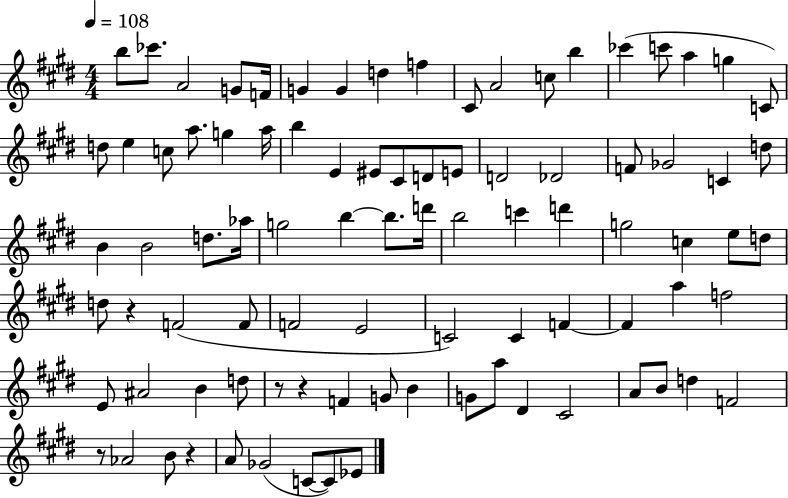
{
  \clef treble
  \numericTimeSignature
  \time 4/4
  \key e \major
  \tempo 4 = 108
  b''8 ces'''8. a'2 g'8 f'16 | g'4 g'4 d''4 f''4 | cis'8 a'2 c''8 b''4 | ces'''4( c'''8 a''4 g''4 c'8) | \break d''8 e''4 c''8 a''8. g''4 a''16 | b''4 e'4 eis'8 cis'8 d'8 e'8 | d'2 des'2 | f'8 ges'2 c'4 d''8 | \break b'4 b'2 d''8. aes''16 | g''2 b''4~ b''8. d'''16 | b''2 c'''4 d'''4 | g''2 c''4 e''8 d''8 | \break d''8 r4 f'2( f'8 | f'2 e'2 | c'2) c'4 f'4~ | f'4 a''4 f''2 | \break e'8 ais'2 b'4 d''8 | r8 r4 f'4 g'8 b'4 | g'8 a''8 dis'4 cis'2 | a'8 b'8 d''4 f'2 | \break r8 aes'2 b'8 r4 | a'8 ges'2( c'8~ c'8) ees'8 | \bar "|."
}